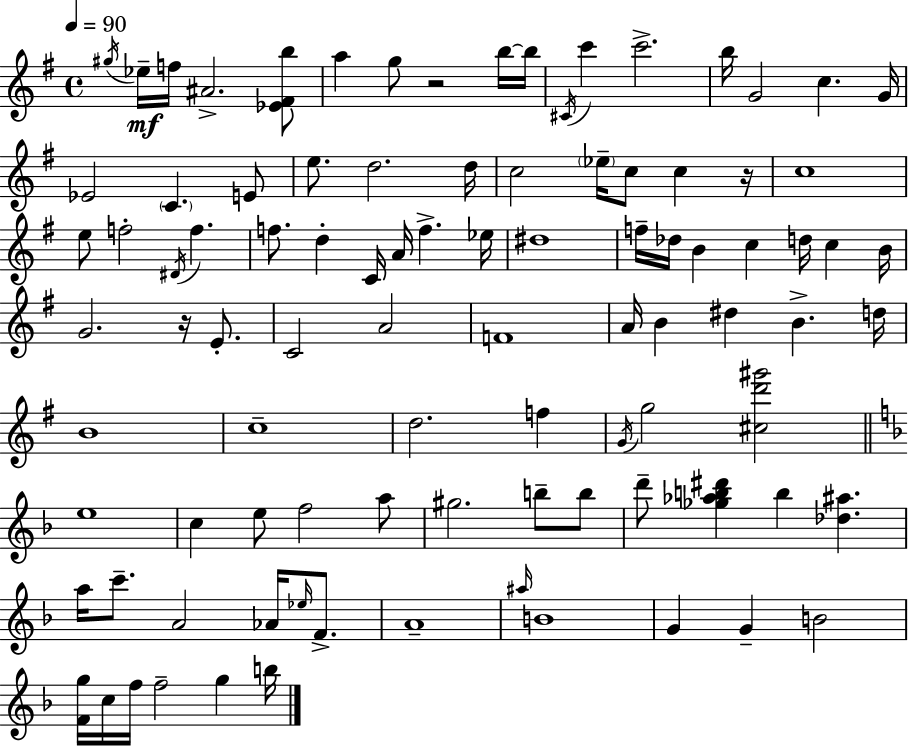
X:1
T:
M:C
L:1/8
Q:1/4=90
K:G
{/^g/2} !mf!!tenuto!_e/2 =f/2 !accent!^A6 [_E^Fb] | a2 g z4 b/2- b/2 | {/^C/2} =c'2 !accent!=c'6 | b/2 G4 c3 G/2 |
_E4 C3 =E | e3/2 d6 d/2 | c4 !tenuto!_e/2 c c2 z/2 | c8 |
e .=f4 {/^D/2} =f3 | =f3/2 .d2 C/2 A/2 !accent!=f3 _e/2 | ^d8 | !tenuto!=f/2 _d/2 B2 c2 =d/2 c2 B/2 |
G6 z/2 .E3/2 | C4 A4 | =F8 | A/2 B2 ^d2 !accent!B3 =d/2 |
B8 | !tenuto!c8 | d6 =f2 | {/G/2} g4 [^cd'^g']4 ||
K:F
e8 | c2 e f4 a | ^g6 !tenuto!=b =b | !tenuto!d' [_g_a=b^d']2 =b2 [_d^a]3 |
a/2 !tenuto!c'3/2 A4 _A/2 {_e/2} !accent!F3/2 | !tenuto!A8 | {^a/2} =B8 | G2 !tenuto!G2 =B4 |
[Fg]/2 c/2 f/2 !tenuto!f4 g2 =b/2 |]